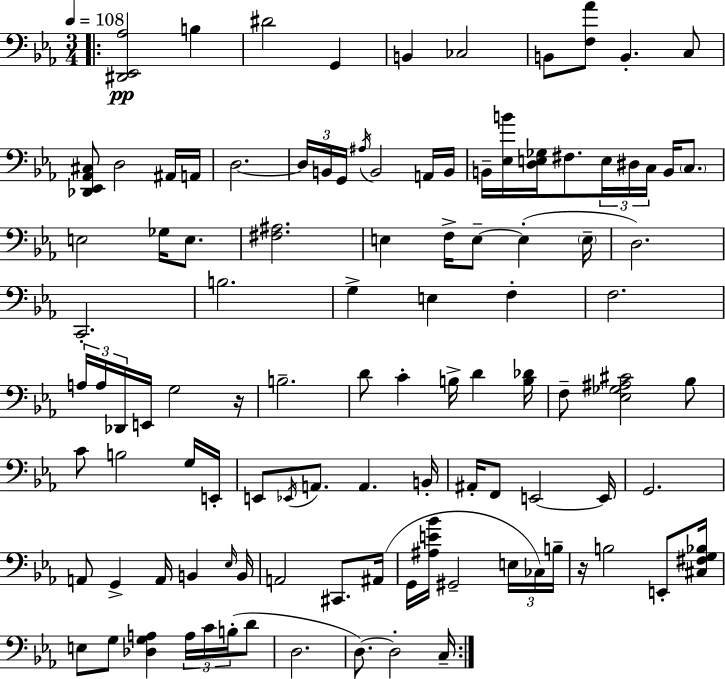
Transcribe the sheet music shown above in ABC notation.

X:1
T:
M:3/4
L:1/8
Q:1/4=108
K:Cm clef=bass
|: !pp![^D,,E,,A,]4 =B,2 | ^D4 G,,2 | =B,,2 _C,4 | =B,, [F,A] .=B,,3 C, |
[_D,,E,,A,,^C,] =D,4 ^A,,/2 =A,,/2 | D,6- | (3D,/2 =B,,/2 G,,/2 {/^A,/2} =B,,4 =A,,/2 =B,,/2 | !tenuto!=B,,/2 [E,=B]/2 [D,=E,_G,]/2 ^F,3/2 (3=E,/2 ^D,/2 C,/2 =B,,/2 C,3/2 |
=E,4 _G,/2 =E,3/2 | [^F,^A,]6 | =E,2 !accent!F,/2 !tenuto!=E,- (.=E,2 !tenuto!=E,/2 | D,6) |
.C,,6 | =B,6 | !accent!G,2 =E,2 .F,2 | F,6 |
(3=A,/2 =A,/2 _D,,/2 =E,,/2 G,4 z/2 | !tenuto!=B,6 | D .C2 !accent!=B,/2 D2 [=B,_D]/2 | !tenuto!F, [E,_G,^A,^C]4 B, |
C =B,4 G,/2 .=E,,/2 | =E,, {/_E,,/2} =A,,3/2 =A,,3 .=B,,/2 | .^A,,/2 F,, =E,,4- =E,,/2 | G,,6 |
=A,, !accent!G,,2 =A,,/2 =B,,2 {E,/2} =B,,/2 | =A,,4 ^C,,3/2 (^A,,/2 | G,,/2 [^A,=EB]/2 !tenuto!^G,,4 (3=E,/2 _C,/2) !tenuto!=B,/2 | z/2 =B,4 .=E,, [^C,^F,G,_B,]/2 |
=E, G, [_D,G,=A,]2 (3=A,/2 C/2 (.=B,/2 =D | D,6 | D,3/2-) .D,4 !tenuto!C,/2 :|